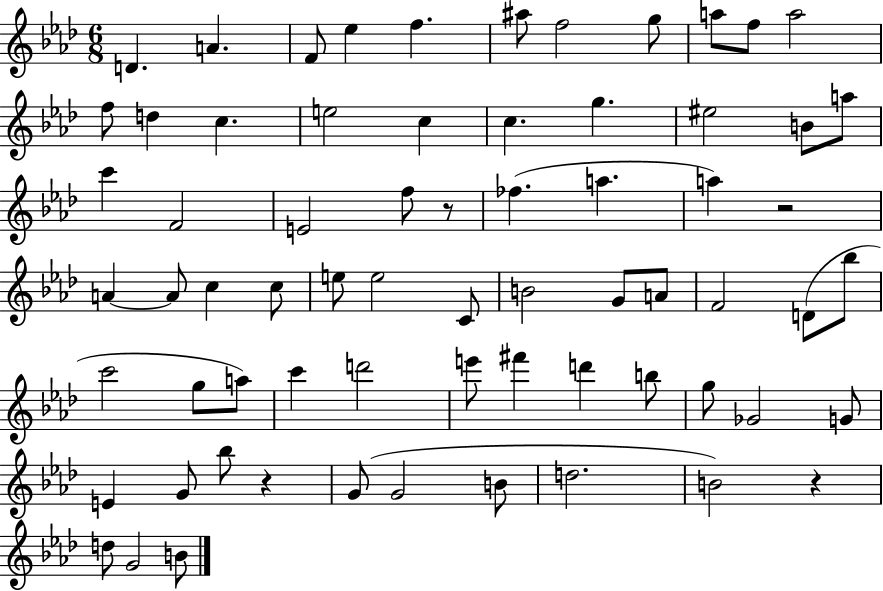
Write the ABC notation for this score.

X:1
T:
M:6/8
L:1/8
K:Ab
=D3 =A3 | F e2 f3 | ^a f4 g | =a f =a4 |
f =d2 c3 | =e4 c2 | c3 g3 | ^e4 =B =a |
c'2 F4 | =E4 f z | (_f3 =a3 | =a2) z4 |
=A2- =A c2 c | =e =e4 C | =B4 G =A | F4 (=D b |
c'4 g =a) | c'2 =d'4 | =e' ^f'2 =d'2 =b | g _G4 =G |
=E2 G b z2 | (G G4 =B | =d6 | =B4) z2 |
=d G4 =B |]